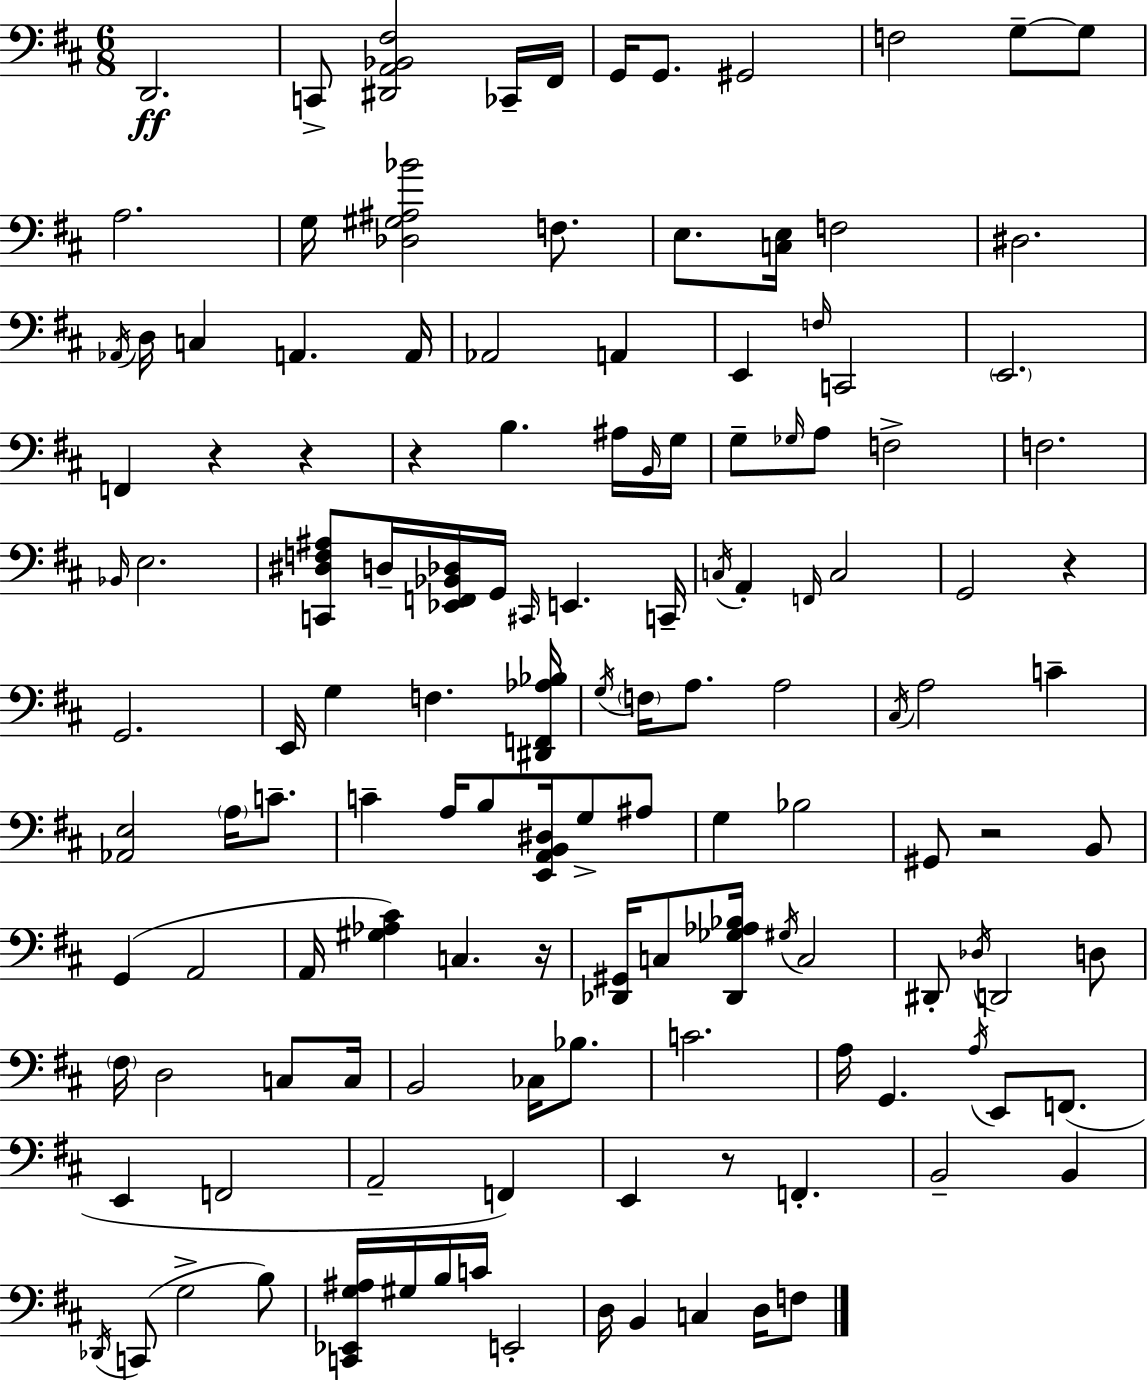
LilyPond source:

{
  \clef bass
  \numericTimeSignature
  \time 6/8
  \key d \major
  d,2.\ff | c,8-> <dis, a, bes, fis>2 ces,16-- fis,16 | g,16 g,8. gis,2 | f2 g8--~ g8 | \break a2. | g16 <des gis ais bes'>2 f8. | e8. <c e>16 f2 | dis2. | \break \acciaccatura { aes,16 } d16 c4 a,4. a,16 | aes,2 a,4 | e,4 \grace { f16 } c,2 | \parenthesize e,2. | \break f,4 r4 r4 | r4 b4. ais16 \grace { b,16 } g16 | g8-- \grace { ges16 } a8 f2-> | f2. | \break \grace { bes,16 } e2. | <c, dis f ais>8 d16-- <ees, f, bes, des>16 g,16 \grace { cis,16 } e,4. c,16-- | \acciaccatura { c16 } a,4-. \grace { f,16 } c2 | g,2 r4 | \break g,2. | e,16 g4 f4. <dis, f, aes bes>16 | \acciaccatura { g16 } \parenthesize f16 a8. a2 | \acciaccatura { cis16 } a2 c'4-- | \break <aes, e>2 \parenthesize a16 c'8.-- | c'4-- a16 b8 <e, a, b, dis>16 g8-> ais8 | g4 bes2 | gis,8 r2 b,8 | \break g,4( a,2 | a,16 <gis aes cis'>4) c4. r16 | <des, gis,>16 c8 <des, ges aes bes>16 \acciaccatura { gis16 } c2 | dis,8-. \acciaccatura { des16 } d,2 d8 | \break \parenthesize fis16 d2 c8 c16 | b,2 ces16 bes8. | c'2. | a16 g,4. \acciaccatura { a16 } e,8 f,8.( | \break e,4 f,2 | a,2-- f,4) | e,4 r8 f,4.-. | b,2-- b,4 | \break \acciaccatura { des,16 } c,8( g2-> b8) | <c, ees, g ais>16 gis16 b16 c'16 e,2-. | d16 b,4 c4 d16 f8 | \bar "|."
}